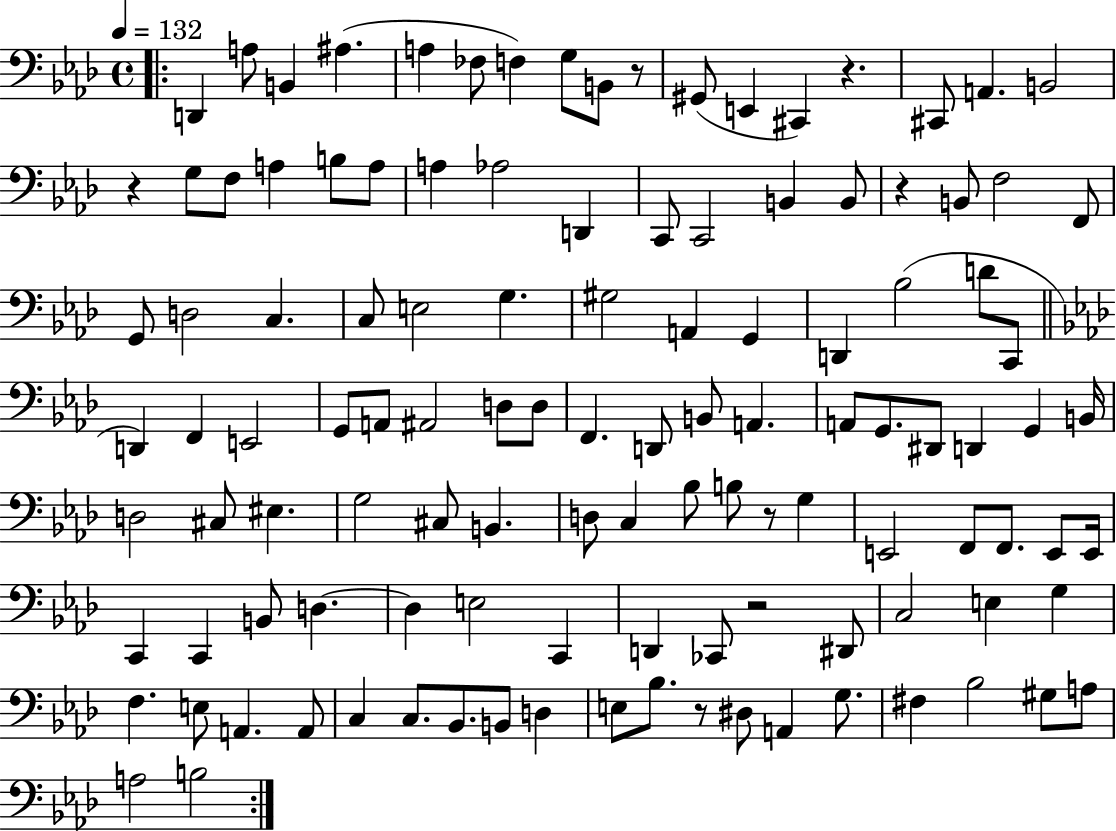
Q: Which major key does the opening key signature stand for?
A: Ab major